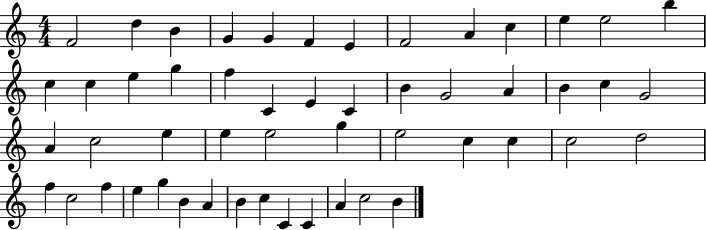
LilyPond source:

{
  \clef treble
  \numericTimeSignature
  \time 4/4
  \key c \major
  f'2 d''4 b'4 | g'4 g'4 f'4 e'4 | f'2 a'4 c''4 | e''4 e''2 b''4 | \break c''4 c''4 e''4 g''4 | f''4 c'4 e'4 c'4 | b'4 g'2 a'4 | b'4 c''4 g'2 | \break a'4 c''2 e''4 | e''4 e''2 g''4 | e''2 c''4 c''4 | c''2 d''2 | \break f''4 c''2 f''4 | e''4 g''4 b'4 a'4 | b'4 c''4 c'4 c'4 | a'4 c''2 b'4 | \break \bar "|."
}